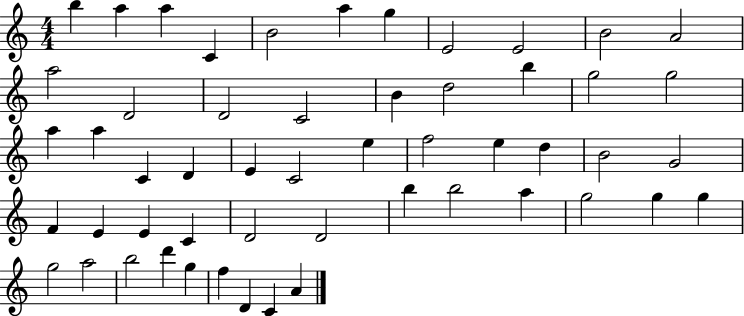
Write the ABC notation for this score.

X:1
T:
M:4/4
L:1/8
K:C
b2 a2 a2 C2 | B4 a2 g2 | E4 E4 | B4 A4 |
a4 D4 | D4 C4 | B2 d4 b2 | g4 g4 |
a2 a2 C2 D2 | E2 C4 e2 | f4 e2 d2 | B4 G4 |
F2 E2 E2 C2 | D4 D4 | b2 b4 a2 | g4 g2 g2 |
g4 a4 | b4 d'2 g2 | f2 D2 C2 A2 |]